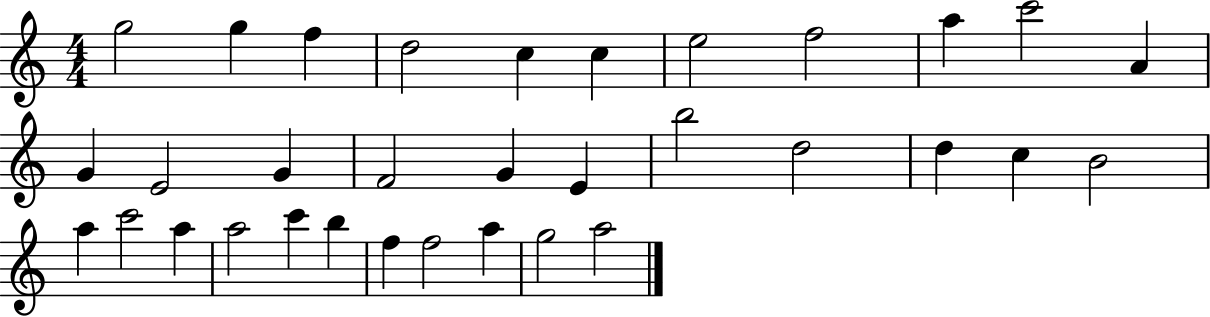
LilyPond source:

{
  \clef treble
  \numericTimeSignature
  \time 4/4
  \key c \major
  g''2 g''4 f''4 | d''2 c''4 c''4 | e''2 f''2 | a''4 c'''2 a'4 | \break g'4 e'2 g'4 | f'2 g'4 e'4 | b''2 d''2 | d''4 c''4 b'2 | \break a''4 c'''2 a''4 | a''2 c'''4 b''4 | f''4 f''2 a''4 | g''2 a''2 | \break \bar "|."
}